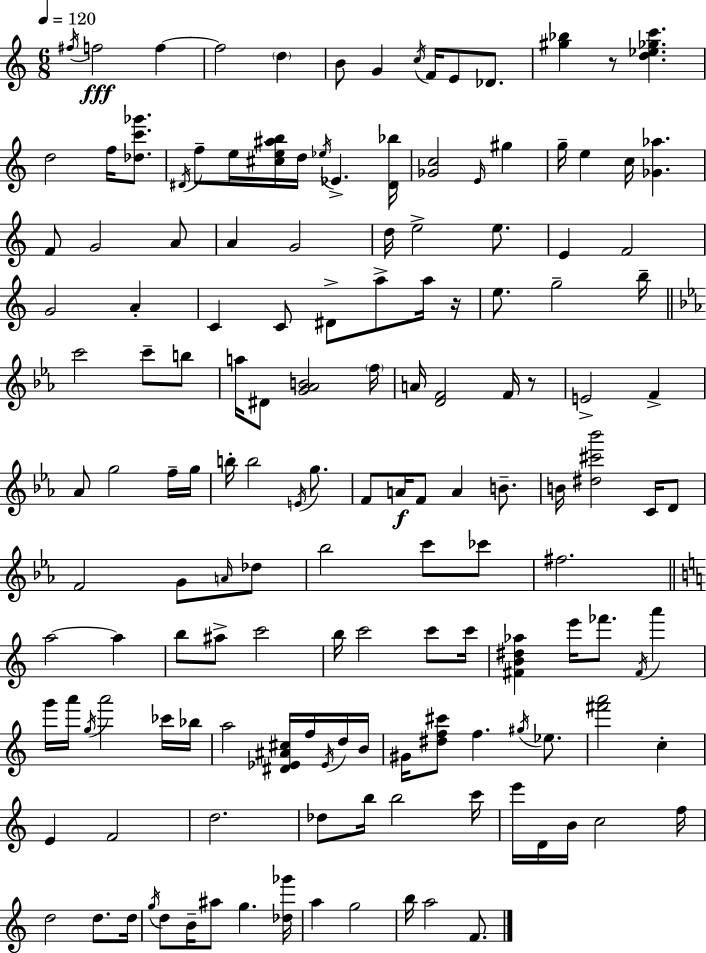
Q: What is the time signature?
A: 6/8